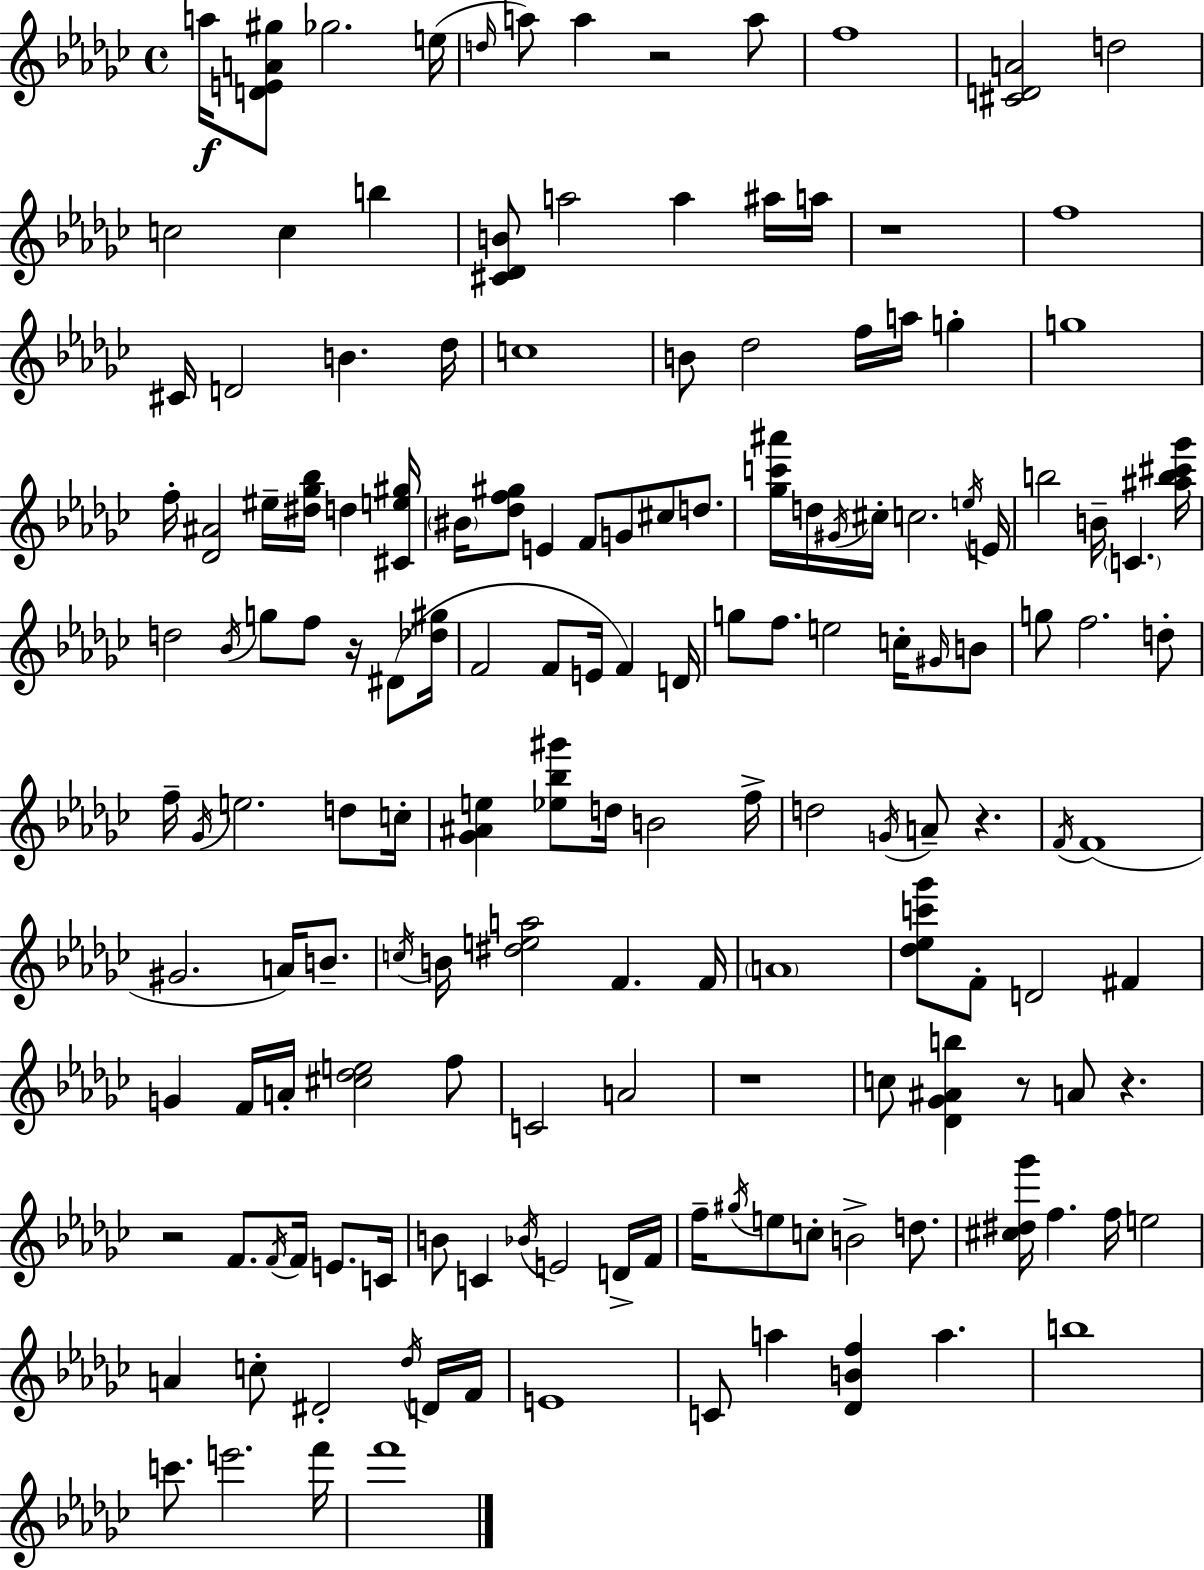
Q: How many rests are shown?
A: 8